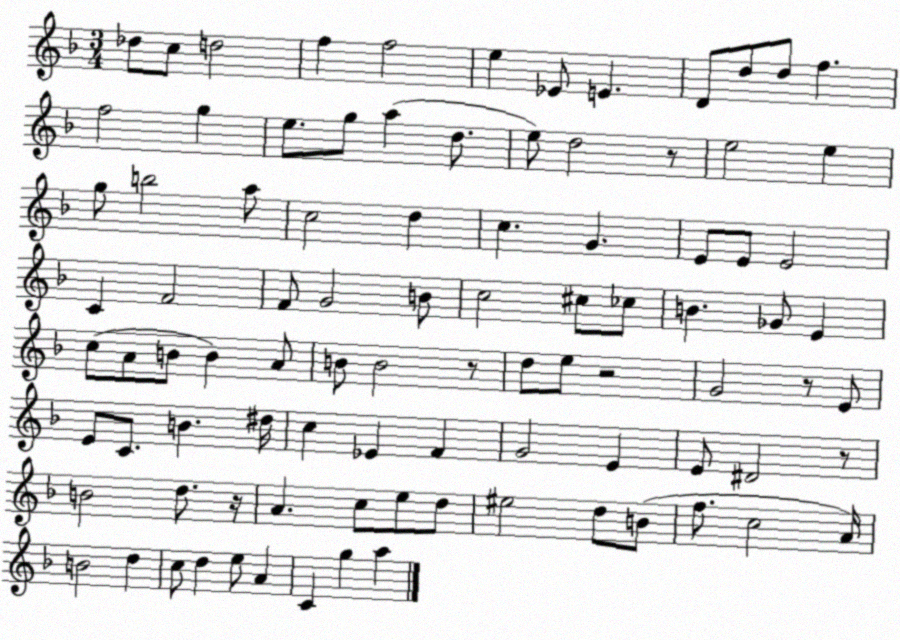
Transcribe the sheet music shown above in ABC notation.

X:1
T:
M:3/4
L:1/8
K:F
_d c =d4 | f2 f4 | e2 _E =E3 | D d d f3 |
f4 g2 | e3/2 g (a2 d3/2 | e) d4 z | e4 e2 |
g =b4 a | c4 d2 | c3 G3 | E E E4 |
C2 F4 | F G4 =B | c4 ^c _c | =B3 _G E2 |
(c A =B =B2) A | =B =B4 z | d e z4 | G4 z E |
E C3/2 =B3 ^d/2 | c2 _E2 F2 | G4 E2 | E ^D4 z |
=B4 d3/2 z/2 | A3 c e d | ^e4 d (=B | f3/2 c4 A/2) |
=B4 d2 | c d2 e A2 | C2 g2 a2 |]